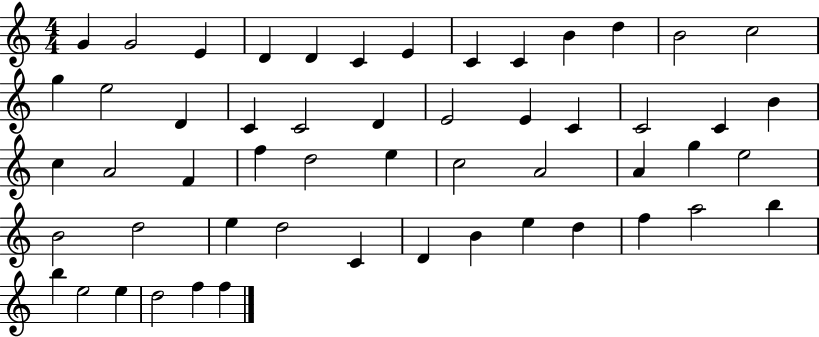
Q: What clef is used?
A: treble